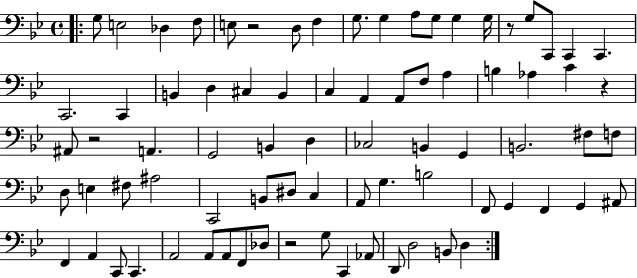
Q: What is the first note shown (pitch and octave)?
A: G3